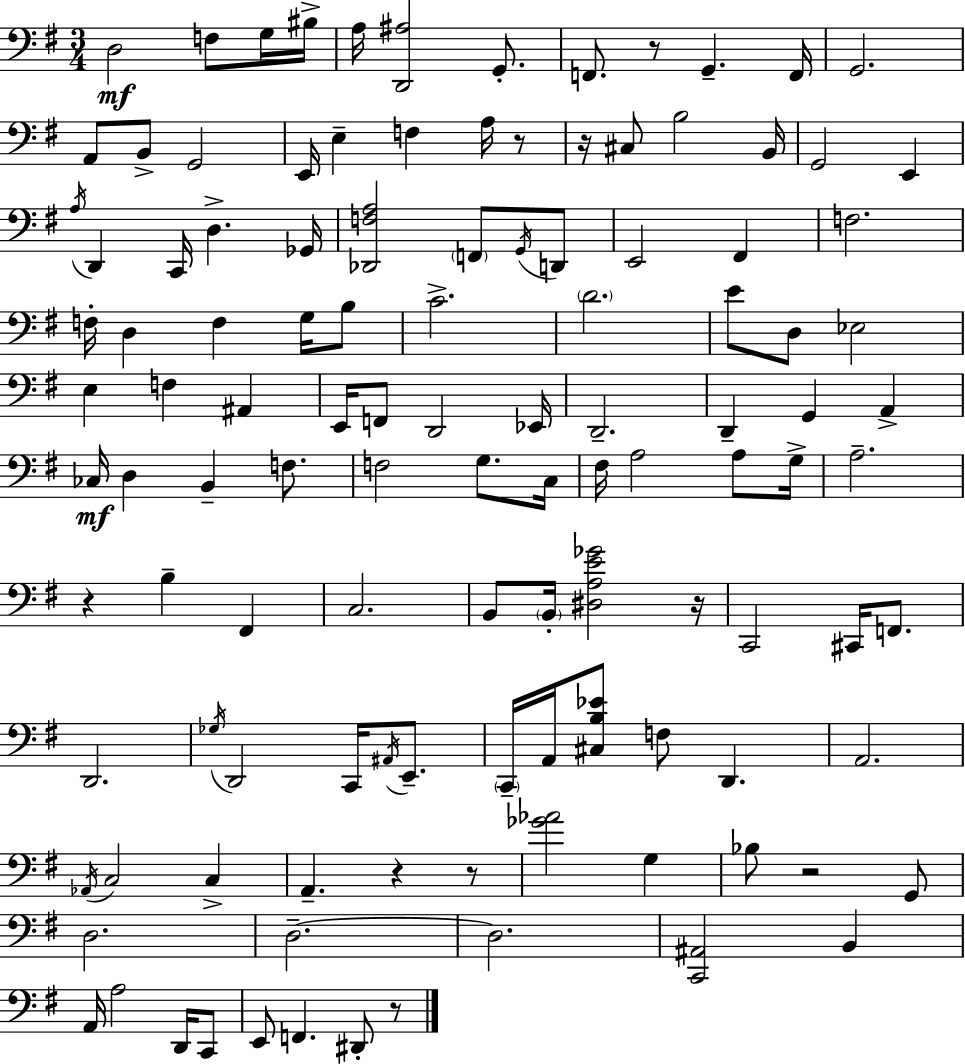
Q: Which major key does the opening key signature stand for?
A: G major